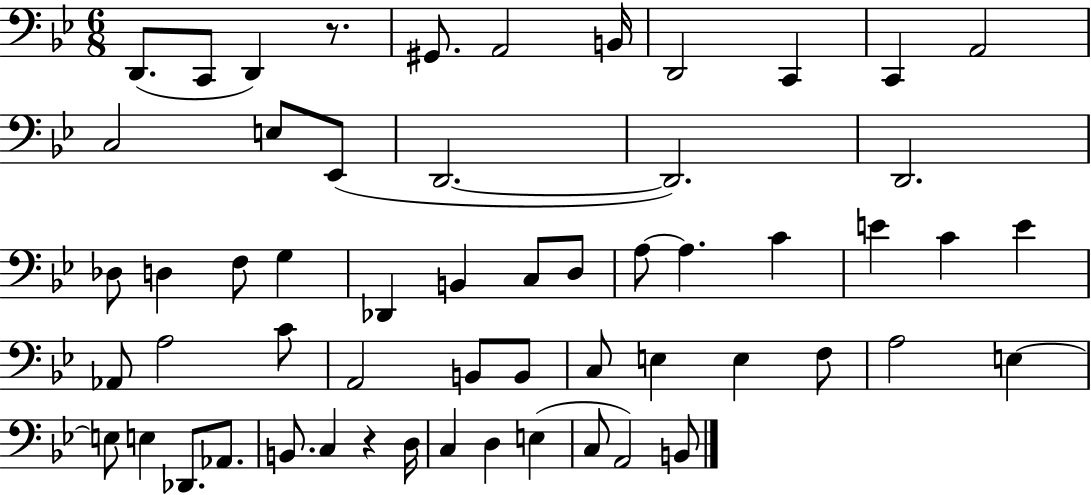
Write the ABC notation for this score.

X:1
T:
M:6/8
L:1/8
K:Bb clef=bass
(D,,3/2 C,, D,,2) z3/2 | ^G,,3/2 A,,4 =B,,/2 | D,,4 C,,2 | C,,2 A,,4 |
C,4 =E, (_E,, | D,,6- | D,,6) | D,,6 |
_D, =D,2 F, G,2 | _D,,2 =B,,2 C, =D, | A,- A,3 C2 | =E2 C2 =E2 |
_A,, =A,4 C | A,,4 =B,, =B,, | C, =E,2 =E,2 F, | A,4 =E,2- |
=E, =E,2 _D,,3/2 _A,,3/2 | =B,,3/2 C,2 z2 D,/2 | C,2 D,2 (=E,2 | C, A,,4) =B,, |]